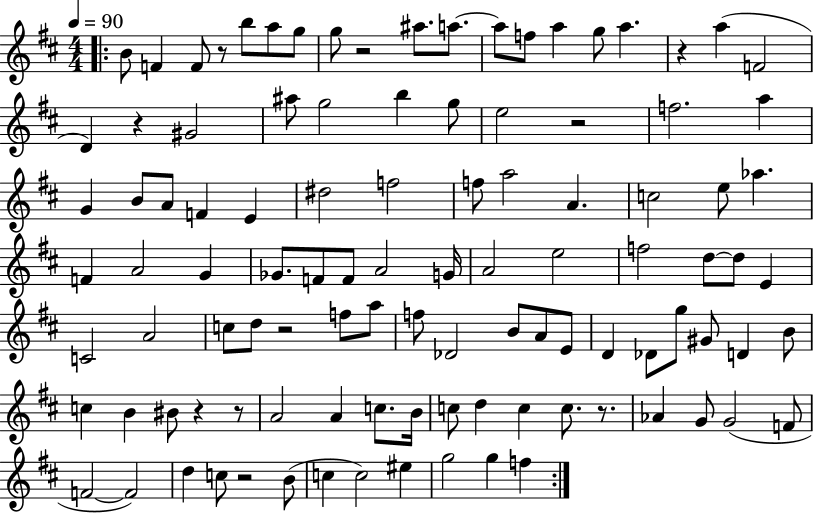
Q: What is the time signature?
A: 4/4